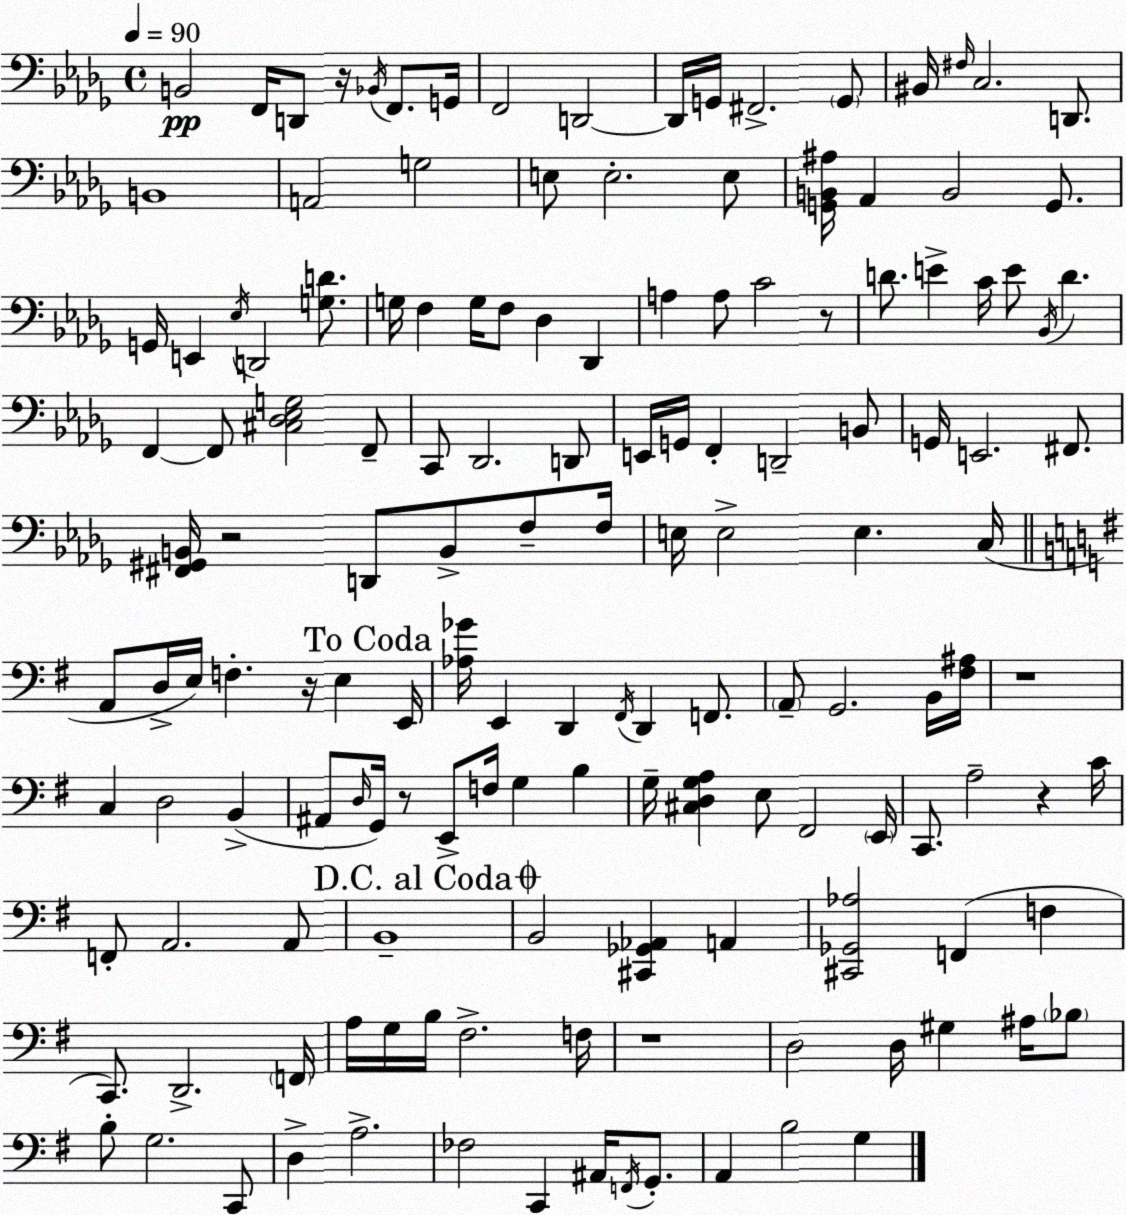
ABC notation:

X:1
T:
M:C
L:1/8
Q:1/4=90
K:Bbm clef=bass
!pp!=B,,4 F,,/2 =D,, z/2 {/_B,,/2} F,,3/2 =G,,/2 | F,,4 =D,,4- | =D,,/2 =G,,/2 !accent!^F,,6 =G,, | ^B,,/2 {^F,/2} C,6 =D,,3/2 |
=B,,8 | =A,,4 =G,4 | =E, .=E,6 =E, | [=G,,=B,,^A,]/2 _A,,2 =B,,4 =G,,3/2 |
=G,,/2 =E,,2 {/_E,/2} =D,,4 [=G,=D]3/2 | =G,/2 F,2 =G,/2 F, D,2 D,,2 | =A,2 =A, C4 z | =D3/2 !accent!=E2 C/2 =E {/B,,/2} =D3 |
F,,2- F,, [^C,D,E,=G,]4 !tenuto!F,, | C,, D,,6 =D,, | =E,,/2 =G,,/2 .F,,2 !tenuto!=D,,4 =B,, | =G,,/2 =E,,6 ^F,,3/2 |
[^F,,^G,,=B,,]/2 z4 =D,, !accent!=B,, !tenuto!=F, =F,/2 | =E,/2 !accent!=E,4 =E,3 (C,/2 ||
K:G clef=bass
A,, !accent!D,/2 E,/2) .=F,3 z/2 E,2 E,,/2 "^To Coda"| [_A,_G]/2 E,,2 D,,2 {/F,,/2} D,,2 =F,,3/2 | !tenuto!A,, G,,6 B,,/2 [F,^A,]/2 | z8 |
C,2 D,4 (!accent!B,,2 | ^A,, {D,/2} G,,/2) z !accent!E,, =F,/2 G,2 B,2 | !tenuto!G,/2 [^C,D,G,A,]2 E, F,,4 E,,/2 | C,,3/2 !tenuto!A,4 z2 C/2 |
.=F,, A,,6 A,, | !tenuto!B,,8 "^D.C. al Coda"| !coda!B,,4 [^C,,_G,,_A,,]2 =A,,2 | [^C,,_G,,_A,]4 (=F,,2 =F,2 |
C,,3/2) !accent!D,,6 =F,,/2 | A,/2 G,/2 B,/2 !accent!F,6 =F,/2 | z8 | D,4 D,/2 ^G,2 ^A,/2 _B, |
.B, G,6 C,, | !accent!D,2 !accent!A,6 | _F,4 C,,2 ^A,,/2 {/=F,,/2} .G,,3/2 | A,,2 B,4 G,2 |]